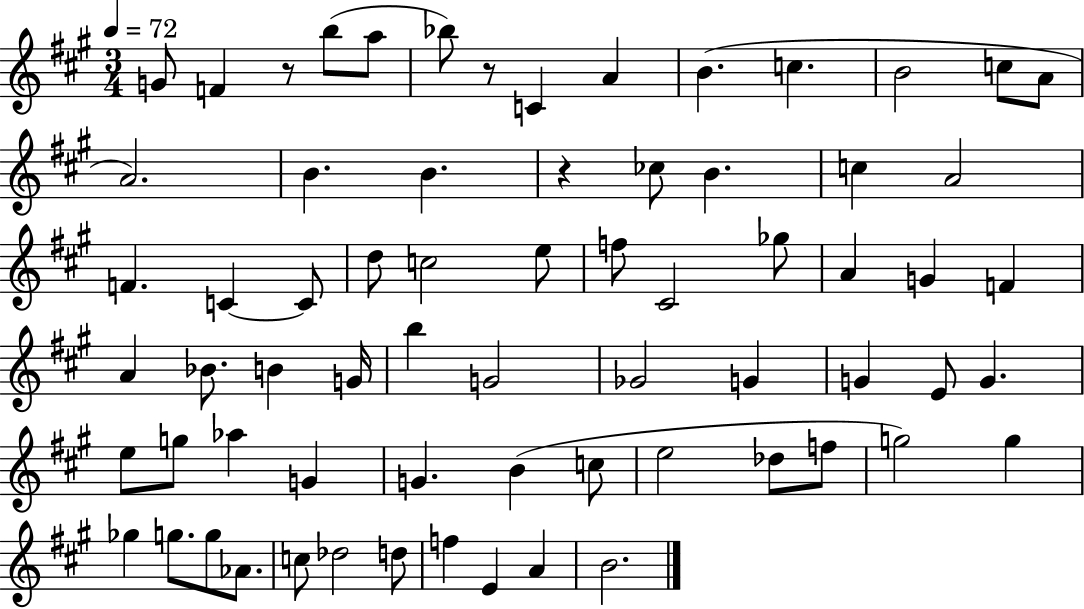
{
  \clef treble
  \numericTimeSignature
  \time 3/4
  \key a \major
  \tempo 4 = 72
  g'8 f'4 r8 b''8( a''8 | bes''8) r8 c'4 a'4 | b'4.( c''4. | b'2 c''8 a'8 | \break a'2.) | b'4. b'4. | r4 ces''8 b'4. | c''4 a'2 | \break f'4. c'4~ c'8 | d''8 c''2 e''8 | f''8 cis'2 ges''8 | a'4 g'4 f'4 | \break a'4 bes'8. b'4 g'16 | b''4 g'2 | ges'2 g'4 | g'4 e'8 g'4. | \break e''8 g''8 aes''4 g'4 | g'4. b'4( c''8 | e''2 des''8 f''8 | g''2) g''4 | \break ges''4 g''8. g''8 aes'8. | c''8 des''2 d''8 | f''4 e'4 a'4 | b'2. | \break \bar "|."
}